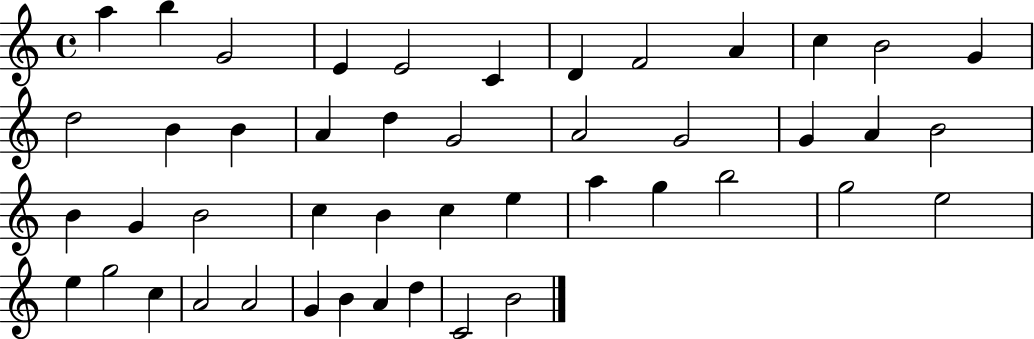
X:1
T:
M:C
L:1/8
K:C
a2 b2 G4 | E2 E4 C2 | D2 F4 A2 | c2 B4 G2 |
d4 B2 B2 | A2 d2 G4 | A4 G4 | G2 A2 B4 |
B2 G2 B4 | c2 B2 c2 e2 | a2 g2 b4 | g4 e4 |
e2 g4 c2 | A4 A4 | G2 B2 A2 d2 | C4 B4 |]